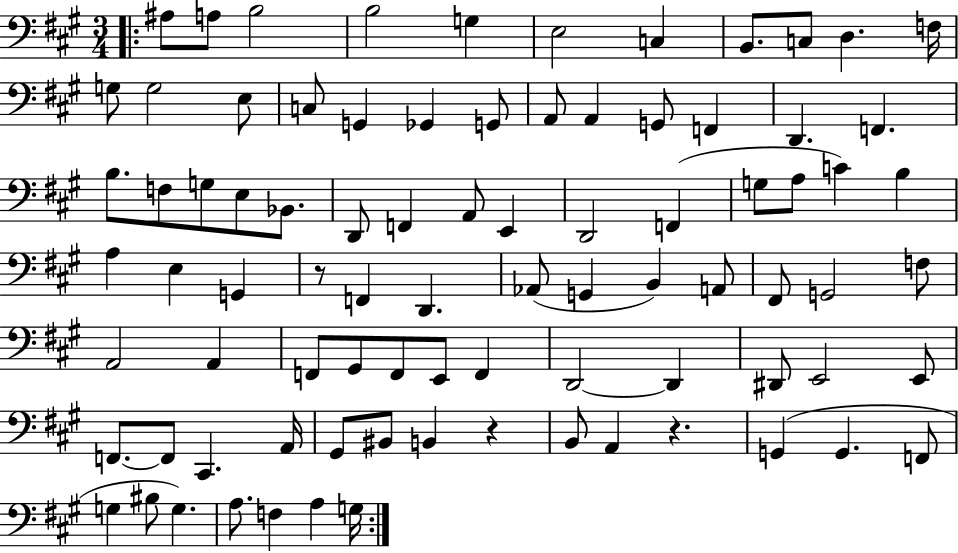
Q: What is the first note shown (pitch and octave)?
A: A#3